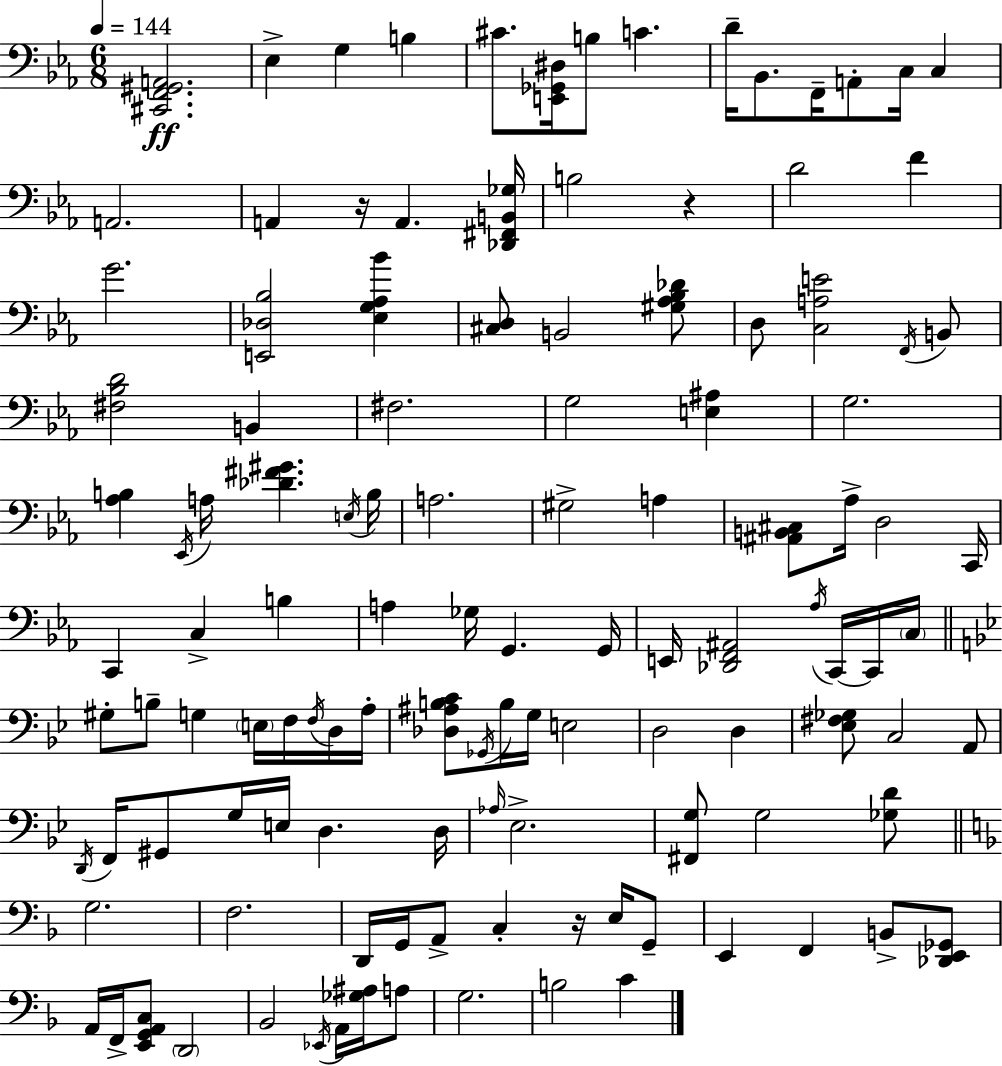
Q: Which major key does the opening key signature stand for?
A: Eb major